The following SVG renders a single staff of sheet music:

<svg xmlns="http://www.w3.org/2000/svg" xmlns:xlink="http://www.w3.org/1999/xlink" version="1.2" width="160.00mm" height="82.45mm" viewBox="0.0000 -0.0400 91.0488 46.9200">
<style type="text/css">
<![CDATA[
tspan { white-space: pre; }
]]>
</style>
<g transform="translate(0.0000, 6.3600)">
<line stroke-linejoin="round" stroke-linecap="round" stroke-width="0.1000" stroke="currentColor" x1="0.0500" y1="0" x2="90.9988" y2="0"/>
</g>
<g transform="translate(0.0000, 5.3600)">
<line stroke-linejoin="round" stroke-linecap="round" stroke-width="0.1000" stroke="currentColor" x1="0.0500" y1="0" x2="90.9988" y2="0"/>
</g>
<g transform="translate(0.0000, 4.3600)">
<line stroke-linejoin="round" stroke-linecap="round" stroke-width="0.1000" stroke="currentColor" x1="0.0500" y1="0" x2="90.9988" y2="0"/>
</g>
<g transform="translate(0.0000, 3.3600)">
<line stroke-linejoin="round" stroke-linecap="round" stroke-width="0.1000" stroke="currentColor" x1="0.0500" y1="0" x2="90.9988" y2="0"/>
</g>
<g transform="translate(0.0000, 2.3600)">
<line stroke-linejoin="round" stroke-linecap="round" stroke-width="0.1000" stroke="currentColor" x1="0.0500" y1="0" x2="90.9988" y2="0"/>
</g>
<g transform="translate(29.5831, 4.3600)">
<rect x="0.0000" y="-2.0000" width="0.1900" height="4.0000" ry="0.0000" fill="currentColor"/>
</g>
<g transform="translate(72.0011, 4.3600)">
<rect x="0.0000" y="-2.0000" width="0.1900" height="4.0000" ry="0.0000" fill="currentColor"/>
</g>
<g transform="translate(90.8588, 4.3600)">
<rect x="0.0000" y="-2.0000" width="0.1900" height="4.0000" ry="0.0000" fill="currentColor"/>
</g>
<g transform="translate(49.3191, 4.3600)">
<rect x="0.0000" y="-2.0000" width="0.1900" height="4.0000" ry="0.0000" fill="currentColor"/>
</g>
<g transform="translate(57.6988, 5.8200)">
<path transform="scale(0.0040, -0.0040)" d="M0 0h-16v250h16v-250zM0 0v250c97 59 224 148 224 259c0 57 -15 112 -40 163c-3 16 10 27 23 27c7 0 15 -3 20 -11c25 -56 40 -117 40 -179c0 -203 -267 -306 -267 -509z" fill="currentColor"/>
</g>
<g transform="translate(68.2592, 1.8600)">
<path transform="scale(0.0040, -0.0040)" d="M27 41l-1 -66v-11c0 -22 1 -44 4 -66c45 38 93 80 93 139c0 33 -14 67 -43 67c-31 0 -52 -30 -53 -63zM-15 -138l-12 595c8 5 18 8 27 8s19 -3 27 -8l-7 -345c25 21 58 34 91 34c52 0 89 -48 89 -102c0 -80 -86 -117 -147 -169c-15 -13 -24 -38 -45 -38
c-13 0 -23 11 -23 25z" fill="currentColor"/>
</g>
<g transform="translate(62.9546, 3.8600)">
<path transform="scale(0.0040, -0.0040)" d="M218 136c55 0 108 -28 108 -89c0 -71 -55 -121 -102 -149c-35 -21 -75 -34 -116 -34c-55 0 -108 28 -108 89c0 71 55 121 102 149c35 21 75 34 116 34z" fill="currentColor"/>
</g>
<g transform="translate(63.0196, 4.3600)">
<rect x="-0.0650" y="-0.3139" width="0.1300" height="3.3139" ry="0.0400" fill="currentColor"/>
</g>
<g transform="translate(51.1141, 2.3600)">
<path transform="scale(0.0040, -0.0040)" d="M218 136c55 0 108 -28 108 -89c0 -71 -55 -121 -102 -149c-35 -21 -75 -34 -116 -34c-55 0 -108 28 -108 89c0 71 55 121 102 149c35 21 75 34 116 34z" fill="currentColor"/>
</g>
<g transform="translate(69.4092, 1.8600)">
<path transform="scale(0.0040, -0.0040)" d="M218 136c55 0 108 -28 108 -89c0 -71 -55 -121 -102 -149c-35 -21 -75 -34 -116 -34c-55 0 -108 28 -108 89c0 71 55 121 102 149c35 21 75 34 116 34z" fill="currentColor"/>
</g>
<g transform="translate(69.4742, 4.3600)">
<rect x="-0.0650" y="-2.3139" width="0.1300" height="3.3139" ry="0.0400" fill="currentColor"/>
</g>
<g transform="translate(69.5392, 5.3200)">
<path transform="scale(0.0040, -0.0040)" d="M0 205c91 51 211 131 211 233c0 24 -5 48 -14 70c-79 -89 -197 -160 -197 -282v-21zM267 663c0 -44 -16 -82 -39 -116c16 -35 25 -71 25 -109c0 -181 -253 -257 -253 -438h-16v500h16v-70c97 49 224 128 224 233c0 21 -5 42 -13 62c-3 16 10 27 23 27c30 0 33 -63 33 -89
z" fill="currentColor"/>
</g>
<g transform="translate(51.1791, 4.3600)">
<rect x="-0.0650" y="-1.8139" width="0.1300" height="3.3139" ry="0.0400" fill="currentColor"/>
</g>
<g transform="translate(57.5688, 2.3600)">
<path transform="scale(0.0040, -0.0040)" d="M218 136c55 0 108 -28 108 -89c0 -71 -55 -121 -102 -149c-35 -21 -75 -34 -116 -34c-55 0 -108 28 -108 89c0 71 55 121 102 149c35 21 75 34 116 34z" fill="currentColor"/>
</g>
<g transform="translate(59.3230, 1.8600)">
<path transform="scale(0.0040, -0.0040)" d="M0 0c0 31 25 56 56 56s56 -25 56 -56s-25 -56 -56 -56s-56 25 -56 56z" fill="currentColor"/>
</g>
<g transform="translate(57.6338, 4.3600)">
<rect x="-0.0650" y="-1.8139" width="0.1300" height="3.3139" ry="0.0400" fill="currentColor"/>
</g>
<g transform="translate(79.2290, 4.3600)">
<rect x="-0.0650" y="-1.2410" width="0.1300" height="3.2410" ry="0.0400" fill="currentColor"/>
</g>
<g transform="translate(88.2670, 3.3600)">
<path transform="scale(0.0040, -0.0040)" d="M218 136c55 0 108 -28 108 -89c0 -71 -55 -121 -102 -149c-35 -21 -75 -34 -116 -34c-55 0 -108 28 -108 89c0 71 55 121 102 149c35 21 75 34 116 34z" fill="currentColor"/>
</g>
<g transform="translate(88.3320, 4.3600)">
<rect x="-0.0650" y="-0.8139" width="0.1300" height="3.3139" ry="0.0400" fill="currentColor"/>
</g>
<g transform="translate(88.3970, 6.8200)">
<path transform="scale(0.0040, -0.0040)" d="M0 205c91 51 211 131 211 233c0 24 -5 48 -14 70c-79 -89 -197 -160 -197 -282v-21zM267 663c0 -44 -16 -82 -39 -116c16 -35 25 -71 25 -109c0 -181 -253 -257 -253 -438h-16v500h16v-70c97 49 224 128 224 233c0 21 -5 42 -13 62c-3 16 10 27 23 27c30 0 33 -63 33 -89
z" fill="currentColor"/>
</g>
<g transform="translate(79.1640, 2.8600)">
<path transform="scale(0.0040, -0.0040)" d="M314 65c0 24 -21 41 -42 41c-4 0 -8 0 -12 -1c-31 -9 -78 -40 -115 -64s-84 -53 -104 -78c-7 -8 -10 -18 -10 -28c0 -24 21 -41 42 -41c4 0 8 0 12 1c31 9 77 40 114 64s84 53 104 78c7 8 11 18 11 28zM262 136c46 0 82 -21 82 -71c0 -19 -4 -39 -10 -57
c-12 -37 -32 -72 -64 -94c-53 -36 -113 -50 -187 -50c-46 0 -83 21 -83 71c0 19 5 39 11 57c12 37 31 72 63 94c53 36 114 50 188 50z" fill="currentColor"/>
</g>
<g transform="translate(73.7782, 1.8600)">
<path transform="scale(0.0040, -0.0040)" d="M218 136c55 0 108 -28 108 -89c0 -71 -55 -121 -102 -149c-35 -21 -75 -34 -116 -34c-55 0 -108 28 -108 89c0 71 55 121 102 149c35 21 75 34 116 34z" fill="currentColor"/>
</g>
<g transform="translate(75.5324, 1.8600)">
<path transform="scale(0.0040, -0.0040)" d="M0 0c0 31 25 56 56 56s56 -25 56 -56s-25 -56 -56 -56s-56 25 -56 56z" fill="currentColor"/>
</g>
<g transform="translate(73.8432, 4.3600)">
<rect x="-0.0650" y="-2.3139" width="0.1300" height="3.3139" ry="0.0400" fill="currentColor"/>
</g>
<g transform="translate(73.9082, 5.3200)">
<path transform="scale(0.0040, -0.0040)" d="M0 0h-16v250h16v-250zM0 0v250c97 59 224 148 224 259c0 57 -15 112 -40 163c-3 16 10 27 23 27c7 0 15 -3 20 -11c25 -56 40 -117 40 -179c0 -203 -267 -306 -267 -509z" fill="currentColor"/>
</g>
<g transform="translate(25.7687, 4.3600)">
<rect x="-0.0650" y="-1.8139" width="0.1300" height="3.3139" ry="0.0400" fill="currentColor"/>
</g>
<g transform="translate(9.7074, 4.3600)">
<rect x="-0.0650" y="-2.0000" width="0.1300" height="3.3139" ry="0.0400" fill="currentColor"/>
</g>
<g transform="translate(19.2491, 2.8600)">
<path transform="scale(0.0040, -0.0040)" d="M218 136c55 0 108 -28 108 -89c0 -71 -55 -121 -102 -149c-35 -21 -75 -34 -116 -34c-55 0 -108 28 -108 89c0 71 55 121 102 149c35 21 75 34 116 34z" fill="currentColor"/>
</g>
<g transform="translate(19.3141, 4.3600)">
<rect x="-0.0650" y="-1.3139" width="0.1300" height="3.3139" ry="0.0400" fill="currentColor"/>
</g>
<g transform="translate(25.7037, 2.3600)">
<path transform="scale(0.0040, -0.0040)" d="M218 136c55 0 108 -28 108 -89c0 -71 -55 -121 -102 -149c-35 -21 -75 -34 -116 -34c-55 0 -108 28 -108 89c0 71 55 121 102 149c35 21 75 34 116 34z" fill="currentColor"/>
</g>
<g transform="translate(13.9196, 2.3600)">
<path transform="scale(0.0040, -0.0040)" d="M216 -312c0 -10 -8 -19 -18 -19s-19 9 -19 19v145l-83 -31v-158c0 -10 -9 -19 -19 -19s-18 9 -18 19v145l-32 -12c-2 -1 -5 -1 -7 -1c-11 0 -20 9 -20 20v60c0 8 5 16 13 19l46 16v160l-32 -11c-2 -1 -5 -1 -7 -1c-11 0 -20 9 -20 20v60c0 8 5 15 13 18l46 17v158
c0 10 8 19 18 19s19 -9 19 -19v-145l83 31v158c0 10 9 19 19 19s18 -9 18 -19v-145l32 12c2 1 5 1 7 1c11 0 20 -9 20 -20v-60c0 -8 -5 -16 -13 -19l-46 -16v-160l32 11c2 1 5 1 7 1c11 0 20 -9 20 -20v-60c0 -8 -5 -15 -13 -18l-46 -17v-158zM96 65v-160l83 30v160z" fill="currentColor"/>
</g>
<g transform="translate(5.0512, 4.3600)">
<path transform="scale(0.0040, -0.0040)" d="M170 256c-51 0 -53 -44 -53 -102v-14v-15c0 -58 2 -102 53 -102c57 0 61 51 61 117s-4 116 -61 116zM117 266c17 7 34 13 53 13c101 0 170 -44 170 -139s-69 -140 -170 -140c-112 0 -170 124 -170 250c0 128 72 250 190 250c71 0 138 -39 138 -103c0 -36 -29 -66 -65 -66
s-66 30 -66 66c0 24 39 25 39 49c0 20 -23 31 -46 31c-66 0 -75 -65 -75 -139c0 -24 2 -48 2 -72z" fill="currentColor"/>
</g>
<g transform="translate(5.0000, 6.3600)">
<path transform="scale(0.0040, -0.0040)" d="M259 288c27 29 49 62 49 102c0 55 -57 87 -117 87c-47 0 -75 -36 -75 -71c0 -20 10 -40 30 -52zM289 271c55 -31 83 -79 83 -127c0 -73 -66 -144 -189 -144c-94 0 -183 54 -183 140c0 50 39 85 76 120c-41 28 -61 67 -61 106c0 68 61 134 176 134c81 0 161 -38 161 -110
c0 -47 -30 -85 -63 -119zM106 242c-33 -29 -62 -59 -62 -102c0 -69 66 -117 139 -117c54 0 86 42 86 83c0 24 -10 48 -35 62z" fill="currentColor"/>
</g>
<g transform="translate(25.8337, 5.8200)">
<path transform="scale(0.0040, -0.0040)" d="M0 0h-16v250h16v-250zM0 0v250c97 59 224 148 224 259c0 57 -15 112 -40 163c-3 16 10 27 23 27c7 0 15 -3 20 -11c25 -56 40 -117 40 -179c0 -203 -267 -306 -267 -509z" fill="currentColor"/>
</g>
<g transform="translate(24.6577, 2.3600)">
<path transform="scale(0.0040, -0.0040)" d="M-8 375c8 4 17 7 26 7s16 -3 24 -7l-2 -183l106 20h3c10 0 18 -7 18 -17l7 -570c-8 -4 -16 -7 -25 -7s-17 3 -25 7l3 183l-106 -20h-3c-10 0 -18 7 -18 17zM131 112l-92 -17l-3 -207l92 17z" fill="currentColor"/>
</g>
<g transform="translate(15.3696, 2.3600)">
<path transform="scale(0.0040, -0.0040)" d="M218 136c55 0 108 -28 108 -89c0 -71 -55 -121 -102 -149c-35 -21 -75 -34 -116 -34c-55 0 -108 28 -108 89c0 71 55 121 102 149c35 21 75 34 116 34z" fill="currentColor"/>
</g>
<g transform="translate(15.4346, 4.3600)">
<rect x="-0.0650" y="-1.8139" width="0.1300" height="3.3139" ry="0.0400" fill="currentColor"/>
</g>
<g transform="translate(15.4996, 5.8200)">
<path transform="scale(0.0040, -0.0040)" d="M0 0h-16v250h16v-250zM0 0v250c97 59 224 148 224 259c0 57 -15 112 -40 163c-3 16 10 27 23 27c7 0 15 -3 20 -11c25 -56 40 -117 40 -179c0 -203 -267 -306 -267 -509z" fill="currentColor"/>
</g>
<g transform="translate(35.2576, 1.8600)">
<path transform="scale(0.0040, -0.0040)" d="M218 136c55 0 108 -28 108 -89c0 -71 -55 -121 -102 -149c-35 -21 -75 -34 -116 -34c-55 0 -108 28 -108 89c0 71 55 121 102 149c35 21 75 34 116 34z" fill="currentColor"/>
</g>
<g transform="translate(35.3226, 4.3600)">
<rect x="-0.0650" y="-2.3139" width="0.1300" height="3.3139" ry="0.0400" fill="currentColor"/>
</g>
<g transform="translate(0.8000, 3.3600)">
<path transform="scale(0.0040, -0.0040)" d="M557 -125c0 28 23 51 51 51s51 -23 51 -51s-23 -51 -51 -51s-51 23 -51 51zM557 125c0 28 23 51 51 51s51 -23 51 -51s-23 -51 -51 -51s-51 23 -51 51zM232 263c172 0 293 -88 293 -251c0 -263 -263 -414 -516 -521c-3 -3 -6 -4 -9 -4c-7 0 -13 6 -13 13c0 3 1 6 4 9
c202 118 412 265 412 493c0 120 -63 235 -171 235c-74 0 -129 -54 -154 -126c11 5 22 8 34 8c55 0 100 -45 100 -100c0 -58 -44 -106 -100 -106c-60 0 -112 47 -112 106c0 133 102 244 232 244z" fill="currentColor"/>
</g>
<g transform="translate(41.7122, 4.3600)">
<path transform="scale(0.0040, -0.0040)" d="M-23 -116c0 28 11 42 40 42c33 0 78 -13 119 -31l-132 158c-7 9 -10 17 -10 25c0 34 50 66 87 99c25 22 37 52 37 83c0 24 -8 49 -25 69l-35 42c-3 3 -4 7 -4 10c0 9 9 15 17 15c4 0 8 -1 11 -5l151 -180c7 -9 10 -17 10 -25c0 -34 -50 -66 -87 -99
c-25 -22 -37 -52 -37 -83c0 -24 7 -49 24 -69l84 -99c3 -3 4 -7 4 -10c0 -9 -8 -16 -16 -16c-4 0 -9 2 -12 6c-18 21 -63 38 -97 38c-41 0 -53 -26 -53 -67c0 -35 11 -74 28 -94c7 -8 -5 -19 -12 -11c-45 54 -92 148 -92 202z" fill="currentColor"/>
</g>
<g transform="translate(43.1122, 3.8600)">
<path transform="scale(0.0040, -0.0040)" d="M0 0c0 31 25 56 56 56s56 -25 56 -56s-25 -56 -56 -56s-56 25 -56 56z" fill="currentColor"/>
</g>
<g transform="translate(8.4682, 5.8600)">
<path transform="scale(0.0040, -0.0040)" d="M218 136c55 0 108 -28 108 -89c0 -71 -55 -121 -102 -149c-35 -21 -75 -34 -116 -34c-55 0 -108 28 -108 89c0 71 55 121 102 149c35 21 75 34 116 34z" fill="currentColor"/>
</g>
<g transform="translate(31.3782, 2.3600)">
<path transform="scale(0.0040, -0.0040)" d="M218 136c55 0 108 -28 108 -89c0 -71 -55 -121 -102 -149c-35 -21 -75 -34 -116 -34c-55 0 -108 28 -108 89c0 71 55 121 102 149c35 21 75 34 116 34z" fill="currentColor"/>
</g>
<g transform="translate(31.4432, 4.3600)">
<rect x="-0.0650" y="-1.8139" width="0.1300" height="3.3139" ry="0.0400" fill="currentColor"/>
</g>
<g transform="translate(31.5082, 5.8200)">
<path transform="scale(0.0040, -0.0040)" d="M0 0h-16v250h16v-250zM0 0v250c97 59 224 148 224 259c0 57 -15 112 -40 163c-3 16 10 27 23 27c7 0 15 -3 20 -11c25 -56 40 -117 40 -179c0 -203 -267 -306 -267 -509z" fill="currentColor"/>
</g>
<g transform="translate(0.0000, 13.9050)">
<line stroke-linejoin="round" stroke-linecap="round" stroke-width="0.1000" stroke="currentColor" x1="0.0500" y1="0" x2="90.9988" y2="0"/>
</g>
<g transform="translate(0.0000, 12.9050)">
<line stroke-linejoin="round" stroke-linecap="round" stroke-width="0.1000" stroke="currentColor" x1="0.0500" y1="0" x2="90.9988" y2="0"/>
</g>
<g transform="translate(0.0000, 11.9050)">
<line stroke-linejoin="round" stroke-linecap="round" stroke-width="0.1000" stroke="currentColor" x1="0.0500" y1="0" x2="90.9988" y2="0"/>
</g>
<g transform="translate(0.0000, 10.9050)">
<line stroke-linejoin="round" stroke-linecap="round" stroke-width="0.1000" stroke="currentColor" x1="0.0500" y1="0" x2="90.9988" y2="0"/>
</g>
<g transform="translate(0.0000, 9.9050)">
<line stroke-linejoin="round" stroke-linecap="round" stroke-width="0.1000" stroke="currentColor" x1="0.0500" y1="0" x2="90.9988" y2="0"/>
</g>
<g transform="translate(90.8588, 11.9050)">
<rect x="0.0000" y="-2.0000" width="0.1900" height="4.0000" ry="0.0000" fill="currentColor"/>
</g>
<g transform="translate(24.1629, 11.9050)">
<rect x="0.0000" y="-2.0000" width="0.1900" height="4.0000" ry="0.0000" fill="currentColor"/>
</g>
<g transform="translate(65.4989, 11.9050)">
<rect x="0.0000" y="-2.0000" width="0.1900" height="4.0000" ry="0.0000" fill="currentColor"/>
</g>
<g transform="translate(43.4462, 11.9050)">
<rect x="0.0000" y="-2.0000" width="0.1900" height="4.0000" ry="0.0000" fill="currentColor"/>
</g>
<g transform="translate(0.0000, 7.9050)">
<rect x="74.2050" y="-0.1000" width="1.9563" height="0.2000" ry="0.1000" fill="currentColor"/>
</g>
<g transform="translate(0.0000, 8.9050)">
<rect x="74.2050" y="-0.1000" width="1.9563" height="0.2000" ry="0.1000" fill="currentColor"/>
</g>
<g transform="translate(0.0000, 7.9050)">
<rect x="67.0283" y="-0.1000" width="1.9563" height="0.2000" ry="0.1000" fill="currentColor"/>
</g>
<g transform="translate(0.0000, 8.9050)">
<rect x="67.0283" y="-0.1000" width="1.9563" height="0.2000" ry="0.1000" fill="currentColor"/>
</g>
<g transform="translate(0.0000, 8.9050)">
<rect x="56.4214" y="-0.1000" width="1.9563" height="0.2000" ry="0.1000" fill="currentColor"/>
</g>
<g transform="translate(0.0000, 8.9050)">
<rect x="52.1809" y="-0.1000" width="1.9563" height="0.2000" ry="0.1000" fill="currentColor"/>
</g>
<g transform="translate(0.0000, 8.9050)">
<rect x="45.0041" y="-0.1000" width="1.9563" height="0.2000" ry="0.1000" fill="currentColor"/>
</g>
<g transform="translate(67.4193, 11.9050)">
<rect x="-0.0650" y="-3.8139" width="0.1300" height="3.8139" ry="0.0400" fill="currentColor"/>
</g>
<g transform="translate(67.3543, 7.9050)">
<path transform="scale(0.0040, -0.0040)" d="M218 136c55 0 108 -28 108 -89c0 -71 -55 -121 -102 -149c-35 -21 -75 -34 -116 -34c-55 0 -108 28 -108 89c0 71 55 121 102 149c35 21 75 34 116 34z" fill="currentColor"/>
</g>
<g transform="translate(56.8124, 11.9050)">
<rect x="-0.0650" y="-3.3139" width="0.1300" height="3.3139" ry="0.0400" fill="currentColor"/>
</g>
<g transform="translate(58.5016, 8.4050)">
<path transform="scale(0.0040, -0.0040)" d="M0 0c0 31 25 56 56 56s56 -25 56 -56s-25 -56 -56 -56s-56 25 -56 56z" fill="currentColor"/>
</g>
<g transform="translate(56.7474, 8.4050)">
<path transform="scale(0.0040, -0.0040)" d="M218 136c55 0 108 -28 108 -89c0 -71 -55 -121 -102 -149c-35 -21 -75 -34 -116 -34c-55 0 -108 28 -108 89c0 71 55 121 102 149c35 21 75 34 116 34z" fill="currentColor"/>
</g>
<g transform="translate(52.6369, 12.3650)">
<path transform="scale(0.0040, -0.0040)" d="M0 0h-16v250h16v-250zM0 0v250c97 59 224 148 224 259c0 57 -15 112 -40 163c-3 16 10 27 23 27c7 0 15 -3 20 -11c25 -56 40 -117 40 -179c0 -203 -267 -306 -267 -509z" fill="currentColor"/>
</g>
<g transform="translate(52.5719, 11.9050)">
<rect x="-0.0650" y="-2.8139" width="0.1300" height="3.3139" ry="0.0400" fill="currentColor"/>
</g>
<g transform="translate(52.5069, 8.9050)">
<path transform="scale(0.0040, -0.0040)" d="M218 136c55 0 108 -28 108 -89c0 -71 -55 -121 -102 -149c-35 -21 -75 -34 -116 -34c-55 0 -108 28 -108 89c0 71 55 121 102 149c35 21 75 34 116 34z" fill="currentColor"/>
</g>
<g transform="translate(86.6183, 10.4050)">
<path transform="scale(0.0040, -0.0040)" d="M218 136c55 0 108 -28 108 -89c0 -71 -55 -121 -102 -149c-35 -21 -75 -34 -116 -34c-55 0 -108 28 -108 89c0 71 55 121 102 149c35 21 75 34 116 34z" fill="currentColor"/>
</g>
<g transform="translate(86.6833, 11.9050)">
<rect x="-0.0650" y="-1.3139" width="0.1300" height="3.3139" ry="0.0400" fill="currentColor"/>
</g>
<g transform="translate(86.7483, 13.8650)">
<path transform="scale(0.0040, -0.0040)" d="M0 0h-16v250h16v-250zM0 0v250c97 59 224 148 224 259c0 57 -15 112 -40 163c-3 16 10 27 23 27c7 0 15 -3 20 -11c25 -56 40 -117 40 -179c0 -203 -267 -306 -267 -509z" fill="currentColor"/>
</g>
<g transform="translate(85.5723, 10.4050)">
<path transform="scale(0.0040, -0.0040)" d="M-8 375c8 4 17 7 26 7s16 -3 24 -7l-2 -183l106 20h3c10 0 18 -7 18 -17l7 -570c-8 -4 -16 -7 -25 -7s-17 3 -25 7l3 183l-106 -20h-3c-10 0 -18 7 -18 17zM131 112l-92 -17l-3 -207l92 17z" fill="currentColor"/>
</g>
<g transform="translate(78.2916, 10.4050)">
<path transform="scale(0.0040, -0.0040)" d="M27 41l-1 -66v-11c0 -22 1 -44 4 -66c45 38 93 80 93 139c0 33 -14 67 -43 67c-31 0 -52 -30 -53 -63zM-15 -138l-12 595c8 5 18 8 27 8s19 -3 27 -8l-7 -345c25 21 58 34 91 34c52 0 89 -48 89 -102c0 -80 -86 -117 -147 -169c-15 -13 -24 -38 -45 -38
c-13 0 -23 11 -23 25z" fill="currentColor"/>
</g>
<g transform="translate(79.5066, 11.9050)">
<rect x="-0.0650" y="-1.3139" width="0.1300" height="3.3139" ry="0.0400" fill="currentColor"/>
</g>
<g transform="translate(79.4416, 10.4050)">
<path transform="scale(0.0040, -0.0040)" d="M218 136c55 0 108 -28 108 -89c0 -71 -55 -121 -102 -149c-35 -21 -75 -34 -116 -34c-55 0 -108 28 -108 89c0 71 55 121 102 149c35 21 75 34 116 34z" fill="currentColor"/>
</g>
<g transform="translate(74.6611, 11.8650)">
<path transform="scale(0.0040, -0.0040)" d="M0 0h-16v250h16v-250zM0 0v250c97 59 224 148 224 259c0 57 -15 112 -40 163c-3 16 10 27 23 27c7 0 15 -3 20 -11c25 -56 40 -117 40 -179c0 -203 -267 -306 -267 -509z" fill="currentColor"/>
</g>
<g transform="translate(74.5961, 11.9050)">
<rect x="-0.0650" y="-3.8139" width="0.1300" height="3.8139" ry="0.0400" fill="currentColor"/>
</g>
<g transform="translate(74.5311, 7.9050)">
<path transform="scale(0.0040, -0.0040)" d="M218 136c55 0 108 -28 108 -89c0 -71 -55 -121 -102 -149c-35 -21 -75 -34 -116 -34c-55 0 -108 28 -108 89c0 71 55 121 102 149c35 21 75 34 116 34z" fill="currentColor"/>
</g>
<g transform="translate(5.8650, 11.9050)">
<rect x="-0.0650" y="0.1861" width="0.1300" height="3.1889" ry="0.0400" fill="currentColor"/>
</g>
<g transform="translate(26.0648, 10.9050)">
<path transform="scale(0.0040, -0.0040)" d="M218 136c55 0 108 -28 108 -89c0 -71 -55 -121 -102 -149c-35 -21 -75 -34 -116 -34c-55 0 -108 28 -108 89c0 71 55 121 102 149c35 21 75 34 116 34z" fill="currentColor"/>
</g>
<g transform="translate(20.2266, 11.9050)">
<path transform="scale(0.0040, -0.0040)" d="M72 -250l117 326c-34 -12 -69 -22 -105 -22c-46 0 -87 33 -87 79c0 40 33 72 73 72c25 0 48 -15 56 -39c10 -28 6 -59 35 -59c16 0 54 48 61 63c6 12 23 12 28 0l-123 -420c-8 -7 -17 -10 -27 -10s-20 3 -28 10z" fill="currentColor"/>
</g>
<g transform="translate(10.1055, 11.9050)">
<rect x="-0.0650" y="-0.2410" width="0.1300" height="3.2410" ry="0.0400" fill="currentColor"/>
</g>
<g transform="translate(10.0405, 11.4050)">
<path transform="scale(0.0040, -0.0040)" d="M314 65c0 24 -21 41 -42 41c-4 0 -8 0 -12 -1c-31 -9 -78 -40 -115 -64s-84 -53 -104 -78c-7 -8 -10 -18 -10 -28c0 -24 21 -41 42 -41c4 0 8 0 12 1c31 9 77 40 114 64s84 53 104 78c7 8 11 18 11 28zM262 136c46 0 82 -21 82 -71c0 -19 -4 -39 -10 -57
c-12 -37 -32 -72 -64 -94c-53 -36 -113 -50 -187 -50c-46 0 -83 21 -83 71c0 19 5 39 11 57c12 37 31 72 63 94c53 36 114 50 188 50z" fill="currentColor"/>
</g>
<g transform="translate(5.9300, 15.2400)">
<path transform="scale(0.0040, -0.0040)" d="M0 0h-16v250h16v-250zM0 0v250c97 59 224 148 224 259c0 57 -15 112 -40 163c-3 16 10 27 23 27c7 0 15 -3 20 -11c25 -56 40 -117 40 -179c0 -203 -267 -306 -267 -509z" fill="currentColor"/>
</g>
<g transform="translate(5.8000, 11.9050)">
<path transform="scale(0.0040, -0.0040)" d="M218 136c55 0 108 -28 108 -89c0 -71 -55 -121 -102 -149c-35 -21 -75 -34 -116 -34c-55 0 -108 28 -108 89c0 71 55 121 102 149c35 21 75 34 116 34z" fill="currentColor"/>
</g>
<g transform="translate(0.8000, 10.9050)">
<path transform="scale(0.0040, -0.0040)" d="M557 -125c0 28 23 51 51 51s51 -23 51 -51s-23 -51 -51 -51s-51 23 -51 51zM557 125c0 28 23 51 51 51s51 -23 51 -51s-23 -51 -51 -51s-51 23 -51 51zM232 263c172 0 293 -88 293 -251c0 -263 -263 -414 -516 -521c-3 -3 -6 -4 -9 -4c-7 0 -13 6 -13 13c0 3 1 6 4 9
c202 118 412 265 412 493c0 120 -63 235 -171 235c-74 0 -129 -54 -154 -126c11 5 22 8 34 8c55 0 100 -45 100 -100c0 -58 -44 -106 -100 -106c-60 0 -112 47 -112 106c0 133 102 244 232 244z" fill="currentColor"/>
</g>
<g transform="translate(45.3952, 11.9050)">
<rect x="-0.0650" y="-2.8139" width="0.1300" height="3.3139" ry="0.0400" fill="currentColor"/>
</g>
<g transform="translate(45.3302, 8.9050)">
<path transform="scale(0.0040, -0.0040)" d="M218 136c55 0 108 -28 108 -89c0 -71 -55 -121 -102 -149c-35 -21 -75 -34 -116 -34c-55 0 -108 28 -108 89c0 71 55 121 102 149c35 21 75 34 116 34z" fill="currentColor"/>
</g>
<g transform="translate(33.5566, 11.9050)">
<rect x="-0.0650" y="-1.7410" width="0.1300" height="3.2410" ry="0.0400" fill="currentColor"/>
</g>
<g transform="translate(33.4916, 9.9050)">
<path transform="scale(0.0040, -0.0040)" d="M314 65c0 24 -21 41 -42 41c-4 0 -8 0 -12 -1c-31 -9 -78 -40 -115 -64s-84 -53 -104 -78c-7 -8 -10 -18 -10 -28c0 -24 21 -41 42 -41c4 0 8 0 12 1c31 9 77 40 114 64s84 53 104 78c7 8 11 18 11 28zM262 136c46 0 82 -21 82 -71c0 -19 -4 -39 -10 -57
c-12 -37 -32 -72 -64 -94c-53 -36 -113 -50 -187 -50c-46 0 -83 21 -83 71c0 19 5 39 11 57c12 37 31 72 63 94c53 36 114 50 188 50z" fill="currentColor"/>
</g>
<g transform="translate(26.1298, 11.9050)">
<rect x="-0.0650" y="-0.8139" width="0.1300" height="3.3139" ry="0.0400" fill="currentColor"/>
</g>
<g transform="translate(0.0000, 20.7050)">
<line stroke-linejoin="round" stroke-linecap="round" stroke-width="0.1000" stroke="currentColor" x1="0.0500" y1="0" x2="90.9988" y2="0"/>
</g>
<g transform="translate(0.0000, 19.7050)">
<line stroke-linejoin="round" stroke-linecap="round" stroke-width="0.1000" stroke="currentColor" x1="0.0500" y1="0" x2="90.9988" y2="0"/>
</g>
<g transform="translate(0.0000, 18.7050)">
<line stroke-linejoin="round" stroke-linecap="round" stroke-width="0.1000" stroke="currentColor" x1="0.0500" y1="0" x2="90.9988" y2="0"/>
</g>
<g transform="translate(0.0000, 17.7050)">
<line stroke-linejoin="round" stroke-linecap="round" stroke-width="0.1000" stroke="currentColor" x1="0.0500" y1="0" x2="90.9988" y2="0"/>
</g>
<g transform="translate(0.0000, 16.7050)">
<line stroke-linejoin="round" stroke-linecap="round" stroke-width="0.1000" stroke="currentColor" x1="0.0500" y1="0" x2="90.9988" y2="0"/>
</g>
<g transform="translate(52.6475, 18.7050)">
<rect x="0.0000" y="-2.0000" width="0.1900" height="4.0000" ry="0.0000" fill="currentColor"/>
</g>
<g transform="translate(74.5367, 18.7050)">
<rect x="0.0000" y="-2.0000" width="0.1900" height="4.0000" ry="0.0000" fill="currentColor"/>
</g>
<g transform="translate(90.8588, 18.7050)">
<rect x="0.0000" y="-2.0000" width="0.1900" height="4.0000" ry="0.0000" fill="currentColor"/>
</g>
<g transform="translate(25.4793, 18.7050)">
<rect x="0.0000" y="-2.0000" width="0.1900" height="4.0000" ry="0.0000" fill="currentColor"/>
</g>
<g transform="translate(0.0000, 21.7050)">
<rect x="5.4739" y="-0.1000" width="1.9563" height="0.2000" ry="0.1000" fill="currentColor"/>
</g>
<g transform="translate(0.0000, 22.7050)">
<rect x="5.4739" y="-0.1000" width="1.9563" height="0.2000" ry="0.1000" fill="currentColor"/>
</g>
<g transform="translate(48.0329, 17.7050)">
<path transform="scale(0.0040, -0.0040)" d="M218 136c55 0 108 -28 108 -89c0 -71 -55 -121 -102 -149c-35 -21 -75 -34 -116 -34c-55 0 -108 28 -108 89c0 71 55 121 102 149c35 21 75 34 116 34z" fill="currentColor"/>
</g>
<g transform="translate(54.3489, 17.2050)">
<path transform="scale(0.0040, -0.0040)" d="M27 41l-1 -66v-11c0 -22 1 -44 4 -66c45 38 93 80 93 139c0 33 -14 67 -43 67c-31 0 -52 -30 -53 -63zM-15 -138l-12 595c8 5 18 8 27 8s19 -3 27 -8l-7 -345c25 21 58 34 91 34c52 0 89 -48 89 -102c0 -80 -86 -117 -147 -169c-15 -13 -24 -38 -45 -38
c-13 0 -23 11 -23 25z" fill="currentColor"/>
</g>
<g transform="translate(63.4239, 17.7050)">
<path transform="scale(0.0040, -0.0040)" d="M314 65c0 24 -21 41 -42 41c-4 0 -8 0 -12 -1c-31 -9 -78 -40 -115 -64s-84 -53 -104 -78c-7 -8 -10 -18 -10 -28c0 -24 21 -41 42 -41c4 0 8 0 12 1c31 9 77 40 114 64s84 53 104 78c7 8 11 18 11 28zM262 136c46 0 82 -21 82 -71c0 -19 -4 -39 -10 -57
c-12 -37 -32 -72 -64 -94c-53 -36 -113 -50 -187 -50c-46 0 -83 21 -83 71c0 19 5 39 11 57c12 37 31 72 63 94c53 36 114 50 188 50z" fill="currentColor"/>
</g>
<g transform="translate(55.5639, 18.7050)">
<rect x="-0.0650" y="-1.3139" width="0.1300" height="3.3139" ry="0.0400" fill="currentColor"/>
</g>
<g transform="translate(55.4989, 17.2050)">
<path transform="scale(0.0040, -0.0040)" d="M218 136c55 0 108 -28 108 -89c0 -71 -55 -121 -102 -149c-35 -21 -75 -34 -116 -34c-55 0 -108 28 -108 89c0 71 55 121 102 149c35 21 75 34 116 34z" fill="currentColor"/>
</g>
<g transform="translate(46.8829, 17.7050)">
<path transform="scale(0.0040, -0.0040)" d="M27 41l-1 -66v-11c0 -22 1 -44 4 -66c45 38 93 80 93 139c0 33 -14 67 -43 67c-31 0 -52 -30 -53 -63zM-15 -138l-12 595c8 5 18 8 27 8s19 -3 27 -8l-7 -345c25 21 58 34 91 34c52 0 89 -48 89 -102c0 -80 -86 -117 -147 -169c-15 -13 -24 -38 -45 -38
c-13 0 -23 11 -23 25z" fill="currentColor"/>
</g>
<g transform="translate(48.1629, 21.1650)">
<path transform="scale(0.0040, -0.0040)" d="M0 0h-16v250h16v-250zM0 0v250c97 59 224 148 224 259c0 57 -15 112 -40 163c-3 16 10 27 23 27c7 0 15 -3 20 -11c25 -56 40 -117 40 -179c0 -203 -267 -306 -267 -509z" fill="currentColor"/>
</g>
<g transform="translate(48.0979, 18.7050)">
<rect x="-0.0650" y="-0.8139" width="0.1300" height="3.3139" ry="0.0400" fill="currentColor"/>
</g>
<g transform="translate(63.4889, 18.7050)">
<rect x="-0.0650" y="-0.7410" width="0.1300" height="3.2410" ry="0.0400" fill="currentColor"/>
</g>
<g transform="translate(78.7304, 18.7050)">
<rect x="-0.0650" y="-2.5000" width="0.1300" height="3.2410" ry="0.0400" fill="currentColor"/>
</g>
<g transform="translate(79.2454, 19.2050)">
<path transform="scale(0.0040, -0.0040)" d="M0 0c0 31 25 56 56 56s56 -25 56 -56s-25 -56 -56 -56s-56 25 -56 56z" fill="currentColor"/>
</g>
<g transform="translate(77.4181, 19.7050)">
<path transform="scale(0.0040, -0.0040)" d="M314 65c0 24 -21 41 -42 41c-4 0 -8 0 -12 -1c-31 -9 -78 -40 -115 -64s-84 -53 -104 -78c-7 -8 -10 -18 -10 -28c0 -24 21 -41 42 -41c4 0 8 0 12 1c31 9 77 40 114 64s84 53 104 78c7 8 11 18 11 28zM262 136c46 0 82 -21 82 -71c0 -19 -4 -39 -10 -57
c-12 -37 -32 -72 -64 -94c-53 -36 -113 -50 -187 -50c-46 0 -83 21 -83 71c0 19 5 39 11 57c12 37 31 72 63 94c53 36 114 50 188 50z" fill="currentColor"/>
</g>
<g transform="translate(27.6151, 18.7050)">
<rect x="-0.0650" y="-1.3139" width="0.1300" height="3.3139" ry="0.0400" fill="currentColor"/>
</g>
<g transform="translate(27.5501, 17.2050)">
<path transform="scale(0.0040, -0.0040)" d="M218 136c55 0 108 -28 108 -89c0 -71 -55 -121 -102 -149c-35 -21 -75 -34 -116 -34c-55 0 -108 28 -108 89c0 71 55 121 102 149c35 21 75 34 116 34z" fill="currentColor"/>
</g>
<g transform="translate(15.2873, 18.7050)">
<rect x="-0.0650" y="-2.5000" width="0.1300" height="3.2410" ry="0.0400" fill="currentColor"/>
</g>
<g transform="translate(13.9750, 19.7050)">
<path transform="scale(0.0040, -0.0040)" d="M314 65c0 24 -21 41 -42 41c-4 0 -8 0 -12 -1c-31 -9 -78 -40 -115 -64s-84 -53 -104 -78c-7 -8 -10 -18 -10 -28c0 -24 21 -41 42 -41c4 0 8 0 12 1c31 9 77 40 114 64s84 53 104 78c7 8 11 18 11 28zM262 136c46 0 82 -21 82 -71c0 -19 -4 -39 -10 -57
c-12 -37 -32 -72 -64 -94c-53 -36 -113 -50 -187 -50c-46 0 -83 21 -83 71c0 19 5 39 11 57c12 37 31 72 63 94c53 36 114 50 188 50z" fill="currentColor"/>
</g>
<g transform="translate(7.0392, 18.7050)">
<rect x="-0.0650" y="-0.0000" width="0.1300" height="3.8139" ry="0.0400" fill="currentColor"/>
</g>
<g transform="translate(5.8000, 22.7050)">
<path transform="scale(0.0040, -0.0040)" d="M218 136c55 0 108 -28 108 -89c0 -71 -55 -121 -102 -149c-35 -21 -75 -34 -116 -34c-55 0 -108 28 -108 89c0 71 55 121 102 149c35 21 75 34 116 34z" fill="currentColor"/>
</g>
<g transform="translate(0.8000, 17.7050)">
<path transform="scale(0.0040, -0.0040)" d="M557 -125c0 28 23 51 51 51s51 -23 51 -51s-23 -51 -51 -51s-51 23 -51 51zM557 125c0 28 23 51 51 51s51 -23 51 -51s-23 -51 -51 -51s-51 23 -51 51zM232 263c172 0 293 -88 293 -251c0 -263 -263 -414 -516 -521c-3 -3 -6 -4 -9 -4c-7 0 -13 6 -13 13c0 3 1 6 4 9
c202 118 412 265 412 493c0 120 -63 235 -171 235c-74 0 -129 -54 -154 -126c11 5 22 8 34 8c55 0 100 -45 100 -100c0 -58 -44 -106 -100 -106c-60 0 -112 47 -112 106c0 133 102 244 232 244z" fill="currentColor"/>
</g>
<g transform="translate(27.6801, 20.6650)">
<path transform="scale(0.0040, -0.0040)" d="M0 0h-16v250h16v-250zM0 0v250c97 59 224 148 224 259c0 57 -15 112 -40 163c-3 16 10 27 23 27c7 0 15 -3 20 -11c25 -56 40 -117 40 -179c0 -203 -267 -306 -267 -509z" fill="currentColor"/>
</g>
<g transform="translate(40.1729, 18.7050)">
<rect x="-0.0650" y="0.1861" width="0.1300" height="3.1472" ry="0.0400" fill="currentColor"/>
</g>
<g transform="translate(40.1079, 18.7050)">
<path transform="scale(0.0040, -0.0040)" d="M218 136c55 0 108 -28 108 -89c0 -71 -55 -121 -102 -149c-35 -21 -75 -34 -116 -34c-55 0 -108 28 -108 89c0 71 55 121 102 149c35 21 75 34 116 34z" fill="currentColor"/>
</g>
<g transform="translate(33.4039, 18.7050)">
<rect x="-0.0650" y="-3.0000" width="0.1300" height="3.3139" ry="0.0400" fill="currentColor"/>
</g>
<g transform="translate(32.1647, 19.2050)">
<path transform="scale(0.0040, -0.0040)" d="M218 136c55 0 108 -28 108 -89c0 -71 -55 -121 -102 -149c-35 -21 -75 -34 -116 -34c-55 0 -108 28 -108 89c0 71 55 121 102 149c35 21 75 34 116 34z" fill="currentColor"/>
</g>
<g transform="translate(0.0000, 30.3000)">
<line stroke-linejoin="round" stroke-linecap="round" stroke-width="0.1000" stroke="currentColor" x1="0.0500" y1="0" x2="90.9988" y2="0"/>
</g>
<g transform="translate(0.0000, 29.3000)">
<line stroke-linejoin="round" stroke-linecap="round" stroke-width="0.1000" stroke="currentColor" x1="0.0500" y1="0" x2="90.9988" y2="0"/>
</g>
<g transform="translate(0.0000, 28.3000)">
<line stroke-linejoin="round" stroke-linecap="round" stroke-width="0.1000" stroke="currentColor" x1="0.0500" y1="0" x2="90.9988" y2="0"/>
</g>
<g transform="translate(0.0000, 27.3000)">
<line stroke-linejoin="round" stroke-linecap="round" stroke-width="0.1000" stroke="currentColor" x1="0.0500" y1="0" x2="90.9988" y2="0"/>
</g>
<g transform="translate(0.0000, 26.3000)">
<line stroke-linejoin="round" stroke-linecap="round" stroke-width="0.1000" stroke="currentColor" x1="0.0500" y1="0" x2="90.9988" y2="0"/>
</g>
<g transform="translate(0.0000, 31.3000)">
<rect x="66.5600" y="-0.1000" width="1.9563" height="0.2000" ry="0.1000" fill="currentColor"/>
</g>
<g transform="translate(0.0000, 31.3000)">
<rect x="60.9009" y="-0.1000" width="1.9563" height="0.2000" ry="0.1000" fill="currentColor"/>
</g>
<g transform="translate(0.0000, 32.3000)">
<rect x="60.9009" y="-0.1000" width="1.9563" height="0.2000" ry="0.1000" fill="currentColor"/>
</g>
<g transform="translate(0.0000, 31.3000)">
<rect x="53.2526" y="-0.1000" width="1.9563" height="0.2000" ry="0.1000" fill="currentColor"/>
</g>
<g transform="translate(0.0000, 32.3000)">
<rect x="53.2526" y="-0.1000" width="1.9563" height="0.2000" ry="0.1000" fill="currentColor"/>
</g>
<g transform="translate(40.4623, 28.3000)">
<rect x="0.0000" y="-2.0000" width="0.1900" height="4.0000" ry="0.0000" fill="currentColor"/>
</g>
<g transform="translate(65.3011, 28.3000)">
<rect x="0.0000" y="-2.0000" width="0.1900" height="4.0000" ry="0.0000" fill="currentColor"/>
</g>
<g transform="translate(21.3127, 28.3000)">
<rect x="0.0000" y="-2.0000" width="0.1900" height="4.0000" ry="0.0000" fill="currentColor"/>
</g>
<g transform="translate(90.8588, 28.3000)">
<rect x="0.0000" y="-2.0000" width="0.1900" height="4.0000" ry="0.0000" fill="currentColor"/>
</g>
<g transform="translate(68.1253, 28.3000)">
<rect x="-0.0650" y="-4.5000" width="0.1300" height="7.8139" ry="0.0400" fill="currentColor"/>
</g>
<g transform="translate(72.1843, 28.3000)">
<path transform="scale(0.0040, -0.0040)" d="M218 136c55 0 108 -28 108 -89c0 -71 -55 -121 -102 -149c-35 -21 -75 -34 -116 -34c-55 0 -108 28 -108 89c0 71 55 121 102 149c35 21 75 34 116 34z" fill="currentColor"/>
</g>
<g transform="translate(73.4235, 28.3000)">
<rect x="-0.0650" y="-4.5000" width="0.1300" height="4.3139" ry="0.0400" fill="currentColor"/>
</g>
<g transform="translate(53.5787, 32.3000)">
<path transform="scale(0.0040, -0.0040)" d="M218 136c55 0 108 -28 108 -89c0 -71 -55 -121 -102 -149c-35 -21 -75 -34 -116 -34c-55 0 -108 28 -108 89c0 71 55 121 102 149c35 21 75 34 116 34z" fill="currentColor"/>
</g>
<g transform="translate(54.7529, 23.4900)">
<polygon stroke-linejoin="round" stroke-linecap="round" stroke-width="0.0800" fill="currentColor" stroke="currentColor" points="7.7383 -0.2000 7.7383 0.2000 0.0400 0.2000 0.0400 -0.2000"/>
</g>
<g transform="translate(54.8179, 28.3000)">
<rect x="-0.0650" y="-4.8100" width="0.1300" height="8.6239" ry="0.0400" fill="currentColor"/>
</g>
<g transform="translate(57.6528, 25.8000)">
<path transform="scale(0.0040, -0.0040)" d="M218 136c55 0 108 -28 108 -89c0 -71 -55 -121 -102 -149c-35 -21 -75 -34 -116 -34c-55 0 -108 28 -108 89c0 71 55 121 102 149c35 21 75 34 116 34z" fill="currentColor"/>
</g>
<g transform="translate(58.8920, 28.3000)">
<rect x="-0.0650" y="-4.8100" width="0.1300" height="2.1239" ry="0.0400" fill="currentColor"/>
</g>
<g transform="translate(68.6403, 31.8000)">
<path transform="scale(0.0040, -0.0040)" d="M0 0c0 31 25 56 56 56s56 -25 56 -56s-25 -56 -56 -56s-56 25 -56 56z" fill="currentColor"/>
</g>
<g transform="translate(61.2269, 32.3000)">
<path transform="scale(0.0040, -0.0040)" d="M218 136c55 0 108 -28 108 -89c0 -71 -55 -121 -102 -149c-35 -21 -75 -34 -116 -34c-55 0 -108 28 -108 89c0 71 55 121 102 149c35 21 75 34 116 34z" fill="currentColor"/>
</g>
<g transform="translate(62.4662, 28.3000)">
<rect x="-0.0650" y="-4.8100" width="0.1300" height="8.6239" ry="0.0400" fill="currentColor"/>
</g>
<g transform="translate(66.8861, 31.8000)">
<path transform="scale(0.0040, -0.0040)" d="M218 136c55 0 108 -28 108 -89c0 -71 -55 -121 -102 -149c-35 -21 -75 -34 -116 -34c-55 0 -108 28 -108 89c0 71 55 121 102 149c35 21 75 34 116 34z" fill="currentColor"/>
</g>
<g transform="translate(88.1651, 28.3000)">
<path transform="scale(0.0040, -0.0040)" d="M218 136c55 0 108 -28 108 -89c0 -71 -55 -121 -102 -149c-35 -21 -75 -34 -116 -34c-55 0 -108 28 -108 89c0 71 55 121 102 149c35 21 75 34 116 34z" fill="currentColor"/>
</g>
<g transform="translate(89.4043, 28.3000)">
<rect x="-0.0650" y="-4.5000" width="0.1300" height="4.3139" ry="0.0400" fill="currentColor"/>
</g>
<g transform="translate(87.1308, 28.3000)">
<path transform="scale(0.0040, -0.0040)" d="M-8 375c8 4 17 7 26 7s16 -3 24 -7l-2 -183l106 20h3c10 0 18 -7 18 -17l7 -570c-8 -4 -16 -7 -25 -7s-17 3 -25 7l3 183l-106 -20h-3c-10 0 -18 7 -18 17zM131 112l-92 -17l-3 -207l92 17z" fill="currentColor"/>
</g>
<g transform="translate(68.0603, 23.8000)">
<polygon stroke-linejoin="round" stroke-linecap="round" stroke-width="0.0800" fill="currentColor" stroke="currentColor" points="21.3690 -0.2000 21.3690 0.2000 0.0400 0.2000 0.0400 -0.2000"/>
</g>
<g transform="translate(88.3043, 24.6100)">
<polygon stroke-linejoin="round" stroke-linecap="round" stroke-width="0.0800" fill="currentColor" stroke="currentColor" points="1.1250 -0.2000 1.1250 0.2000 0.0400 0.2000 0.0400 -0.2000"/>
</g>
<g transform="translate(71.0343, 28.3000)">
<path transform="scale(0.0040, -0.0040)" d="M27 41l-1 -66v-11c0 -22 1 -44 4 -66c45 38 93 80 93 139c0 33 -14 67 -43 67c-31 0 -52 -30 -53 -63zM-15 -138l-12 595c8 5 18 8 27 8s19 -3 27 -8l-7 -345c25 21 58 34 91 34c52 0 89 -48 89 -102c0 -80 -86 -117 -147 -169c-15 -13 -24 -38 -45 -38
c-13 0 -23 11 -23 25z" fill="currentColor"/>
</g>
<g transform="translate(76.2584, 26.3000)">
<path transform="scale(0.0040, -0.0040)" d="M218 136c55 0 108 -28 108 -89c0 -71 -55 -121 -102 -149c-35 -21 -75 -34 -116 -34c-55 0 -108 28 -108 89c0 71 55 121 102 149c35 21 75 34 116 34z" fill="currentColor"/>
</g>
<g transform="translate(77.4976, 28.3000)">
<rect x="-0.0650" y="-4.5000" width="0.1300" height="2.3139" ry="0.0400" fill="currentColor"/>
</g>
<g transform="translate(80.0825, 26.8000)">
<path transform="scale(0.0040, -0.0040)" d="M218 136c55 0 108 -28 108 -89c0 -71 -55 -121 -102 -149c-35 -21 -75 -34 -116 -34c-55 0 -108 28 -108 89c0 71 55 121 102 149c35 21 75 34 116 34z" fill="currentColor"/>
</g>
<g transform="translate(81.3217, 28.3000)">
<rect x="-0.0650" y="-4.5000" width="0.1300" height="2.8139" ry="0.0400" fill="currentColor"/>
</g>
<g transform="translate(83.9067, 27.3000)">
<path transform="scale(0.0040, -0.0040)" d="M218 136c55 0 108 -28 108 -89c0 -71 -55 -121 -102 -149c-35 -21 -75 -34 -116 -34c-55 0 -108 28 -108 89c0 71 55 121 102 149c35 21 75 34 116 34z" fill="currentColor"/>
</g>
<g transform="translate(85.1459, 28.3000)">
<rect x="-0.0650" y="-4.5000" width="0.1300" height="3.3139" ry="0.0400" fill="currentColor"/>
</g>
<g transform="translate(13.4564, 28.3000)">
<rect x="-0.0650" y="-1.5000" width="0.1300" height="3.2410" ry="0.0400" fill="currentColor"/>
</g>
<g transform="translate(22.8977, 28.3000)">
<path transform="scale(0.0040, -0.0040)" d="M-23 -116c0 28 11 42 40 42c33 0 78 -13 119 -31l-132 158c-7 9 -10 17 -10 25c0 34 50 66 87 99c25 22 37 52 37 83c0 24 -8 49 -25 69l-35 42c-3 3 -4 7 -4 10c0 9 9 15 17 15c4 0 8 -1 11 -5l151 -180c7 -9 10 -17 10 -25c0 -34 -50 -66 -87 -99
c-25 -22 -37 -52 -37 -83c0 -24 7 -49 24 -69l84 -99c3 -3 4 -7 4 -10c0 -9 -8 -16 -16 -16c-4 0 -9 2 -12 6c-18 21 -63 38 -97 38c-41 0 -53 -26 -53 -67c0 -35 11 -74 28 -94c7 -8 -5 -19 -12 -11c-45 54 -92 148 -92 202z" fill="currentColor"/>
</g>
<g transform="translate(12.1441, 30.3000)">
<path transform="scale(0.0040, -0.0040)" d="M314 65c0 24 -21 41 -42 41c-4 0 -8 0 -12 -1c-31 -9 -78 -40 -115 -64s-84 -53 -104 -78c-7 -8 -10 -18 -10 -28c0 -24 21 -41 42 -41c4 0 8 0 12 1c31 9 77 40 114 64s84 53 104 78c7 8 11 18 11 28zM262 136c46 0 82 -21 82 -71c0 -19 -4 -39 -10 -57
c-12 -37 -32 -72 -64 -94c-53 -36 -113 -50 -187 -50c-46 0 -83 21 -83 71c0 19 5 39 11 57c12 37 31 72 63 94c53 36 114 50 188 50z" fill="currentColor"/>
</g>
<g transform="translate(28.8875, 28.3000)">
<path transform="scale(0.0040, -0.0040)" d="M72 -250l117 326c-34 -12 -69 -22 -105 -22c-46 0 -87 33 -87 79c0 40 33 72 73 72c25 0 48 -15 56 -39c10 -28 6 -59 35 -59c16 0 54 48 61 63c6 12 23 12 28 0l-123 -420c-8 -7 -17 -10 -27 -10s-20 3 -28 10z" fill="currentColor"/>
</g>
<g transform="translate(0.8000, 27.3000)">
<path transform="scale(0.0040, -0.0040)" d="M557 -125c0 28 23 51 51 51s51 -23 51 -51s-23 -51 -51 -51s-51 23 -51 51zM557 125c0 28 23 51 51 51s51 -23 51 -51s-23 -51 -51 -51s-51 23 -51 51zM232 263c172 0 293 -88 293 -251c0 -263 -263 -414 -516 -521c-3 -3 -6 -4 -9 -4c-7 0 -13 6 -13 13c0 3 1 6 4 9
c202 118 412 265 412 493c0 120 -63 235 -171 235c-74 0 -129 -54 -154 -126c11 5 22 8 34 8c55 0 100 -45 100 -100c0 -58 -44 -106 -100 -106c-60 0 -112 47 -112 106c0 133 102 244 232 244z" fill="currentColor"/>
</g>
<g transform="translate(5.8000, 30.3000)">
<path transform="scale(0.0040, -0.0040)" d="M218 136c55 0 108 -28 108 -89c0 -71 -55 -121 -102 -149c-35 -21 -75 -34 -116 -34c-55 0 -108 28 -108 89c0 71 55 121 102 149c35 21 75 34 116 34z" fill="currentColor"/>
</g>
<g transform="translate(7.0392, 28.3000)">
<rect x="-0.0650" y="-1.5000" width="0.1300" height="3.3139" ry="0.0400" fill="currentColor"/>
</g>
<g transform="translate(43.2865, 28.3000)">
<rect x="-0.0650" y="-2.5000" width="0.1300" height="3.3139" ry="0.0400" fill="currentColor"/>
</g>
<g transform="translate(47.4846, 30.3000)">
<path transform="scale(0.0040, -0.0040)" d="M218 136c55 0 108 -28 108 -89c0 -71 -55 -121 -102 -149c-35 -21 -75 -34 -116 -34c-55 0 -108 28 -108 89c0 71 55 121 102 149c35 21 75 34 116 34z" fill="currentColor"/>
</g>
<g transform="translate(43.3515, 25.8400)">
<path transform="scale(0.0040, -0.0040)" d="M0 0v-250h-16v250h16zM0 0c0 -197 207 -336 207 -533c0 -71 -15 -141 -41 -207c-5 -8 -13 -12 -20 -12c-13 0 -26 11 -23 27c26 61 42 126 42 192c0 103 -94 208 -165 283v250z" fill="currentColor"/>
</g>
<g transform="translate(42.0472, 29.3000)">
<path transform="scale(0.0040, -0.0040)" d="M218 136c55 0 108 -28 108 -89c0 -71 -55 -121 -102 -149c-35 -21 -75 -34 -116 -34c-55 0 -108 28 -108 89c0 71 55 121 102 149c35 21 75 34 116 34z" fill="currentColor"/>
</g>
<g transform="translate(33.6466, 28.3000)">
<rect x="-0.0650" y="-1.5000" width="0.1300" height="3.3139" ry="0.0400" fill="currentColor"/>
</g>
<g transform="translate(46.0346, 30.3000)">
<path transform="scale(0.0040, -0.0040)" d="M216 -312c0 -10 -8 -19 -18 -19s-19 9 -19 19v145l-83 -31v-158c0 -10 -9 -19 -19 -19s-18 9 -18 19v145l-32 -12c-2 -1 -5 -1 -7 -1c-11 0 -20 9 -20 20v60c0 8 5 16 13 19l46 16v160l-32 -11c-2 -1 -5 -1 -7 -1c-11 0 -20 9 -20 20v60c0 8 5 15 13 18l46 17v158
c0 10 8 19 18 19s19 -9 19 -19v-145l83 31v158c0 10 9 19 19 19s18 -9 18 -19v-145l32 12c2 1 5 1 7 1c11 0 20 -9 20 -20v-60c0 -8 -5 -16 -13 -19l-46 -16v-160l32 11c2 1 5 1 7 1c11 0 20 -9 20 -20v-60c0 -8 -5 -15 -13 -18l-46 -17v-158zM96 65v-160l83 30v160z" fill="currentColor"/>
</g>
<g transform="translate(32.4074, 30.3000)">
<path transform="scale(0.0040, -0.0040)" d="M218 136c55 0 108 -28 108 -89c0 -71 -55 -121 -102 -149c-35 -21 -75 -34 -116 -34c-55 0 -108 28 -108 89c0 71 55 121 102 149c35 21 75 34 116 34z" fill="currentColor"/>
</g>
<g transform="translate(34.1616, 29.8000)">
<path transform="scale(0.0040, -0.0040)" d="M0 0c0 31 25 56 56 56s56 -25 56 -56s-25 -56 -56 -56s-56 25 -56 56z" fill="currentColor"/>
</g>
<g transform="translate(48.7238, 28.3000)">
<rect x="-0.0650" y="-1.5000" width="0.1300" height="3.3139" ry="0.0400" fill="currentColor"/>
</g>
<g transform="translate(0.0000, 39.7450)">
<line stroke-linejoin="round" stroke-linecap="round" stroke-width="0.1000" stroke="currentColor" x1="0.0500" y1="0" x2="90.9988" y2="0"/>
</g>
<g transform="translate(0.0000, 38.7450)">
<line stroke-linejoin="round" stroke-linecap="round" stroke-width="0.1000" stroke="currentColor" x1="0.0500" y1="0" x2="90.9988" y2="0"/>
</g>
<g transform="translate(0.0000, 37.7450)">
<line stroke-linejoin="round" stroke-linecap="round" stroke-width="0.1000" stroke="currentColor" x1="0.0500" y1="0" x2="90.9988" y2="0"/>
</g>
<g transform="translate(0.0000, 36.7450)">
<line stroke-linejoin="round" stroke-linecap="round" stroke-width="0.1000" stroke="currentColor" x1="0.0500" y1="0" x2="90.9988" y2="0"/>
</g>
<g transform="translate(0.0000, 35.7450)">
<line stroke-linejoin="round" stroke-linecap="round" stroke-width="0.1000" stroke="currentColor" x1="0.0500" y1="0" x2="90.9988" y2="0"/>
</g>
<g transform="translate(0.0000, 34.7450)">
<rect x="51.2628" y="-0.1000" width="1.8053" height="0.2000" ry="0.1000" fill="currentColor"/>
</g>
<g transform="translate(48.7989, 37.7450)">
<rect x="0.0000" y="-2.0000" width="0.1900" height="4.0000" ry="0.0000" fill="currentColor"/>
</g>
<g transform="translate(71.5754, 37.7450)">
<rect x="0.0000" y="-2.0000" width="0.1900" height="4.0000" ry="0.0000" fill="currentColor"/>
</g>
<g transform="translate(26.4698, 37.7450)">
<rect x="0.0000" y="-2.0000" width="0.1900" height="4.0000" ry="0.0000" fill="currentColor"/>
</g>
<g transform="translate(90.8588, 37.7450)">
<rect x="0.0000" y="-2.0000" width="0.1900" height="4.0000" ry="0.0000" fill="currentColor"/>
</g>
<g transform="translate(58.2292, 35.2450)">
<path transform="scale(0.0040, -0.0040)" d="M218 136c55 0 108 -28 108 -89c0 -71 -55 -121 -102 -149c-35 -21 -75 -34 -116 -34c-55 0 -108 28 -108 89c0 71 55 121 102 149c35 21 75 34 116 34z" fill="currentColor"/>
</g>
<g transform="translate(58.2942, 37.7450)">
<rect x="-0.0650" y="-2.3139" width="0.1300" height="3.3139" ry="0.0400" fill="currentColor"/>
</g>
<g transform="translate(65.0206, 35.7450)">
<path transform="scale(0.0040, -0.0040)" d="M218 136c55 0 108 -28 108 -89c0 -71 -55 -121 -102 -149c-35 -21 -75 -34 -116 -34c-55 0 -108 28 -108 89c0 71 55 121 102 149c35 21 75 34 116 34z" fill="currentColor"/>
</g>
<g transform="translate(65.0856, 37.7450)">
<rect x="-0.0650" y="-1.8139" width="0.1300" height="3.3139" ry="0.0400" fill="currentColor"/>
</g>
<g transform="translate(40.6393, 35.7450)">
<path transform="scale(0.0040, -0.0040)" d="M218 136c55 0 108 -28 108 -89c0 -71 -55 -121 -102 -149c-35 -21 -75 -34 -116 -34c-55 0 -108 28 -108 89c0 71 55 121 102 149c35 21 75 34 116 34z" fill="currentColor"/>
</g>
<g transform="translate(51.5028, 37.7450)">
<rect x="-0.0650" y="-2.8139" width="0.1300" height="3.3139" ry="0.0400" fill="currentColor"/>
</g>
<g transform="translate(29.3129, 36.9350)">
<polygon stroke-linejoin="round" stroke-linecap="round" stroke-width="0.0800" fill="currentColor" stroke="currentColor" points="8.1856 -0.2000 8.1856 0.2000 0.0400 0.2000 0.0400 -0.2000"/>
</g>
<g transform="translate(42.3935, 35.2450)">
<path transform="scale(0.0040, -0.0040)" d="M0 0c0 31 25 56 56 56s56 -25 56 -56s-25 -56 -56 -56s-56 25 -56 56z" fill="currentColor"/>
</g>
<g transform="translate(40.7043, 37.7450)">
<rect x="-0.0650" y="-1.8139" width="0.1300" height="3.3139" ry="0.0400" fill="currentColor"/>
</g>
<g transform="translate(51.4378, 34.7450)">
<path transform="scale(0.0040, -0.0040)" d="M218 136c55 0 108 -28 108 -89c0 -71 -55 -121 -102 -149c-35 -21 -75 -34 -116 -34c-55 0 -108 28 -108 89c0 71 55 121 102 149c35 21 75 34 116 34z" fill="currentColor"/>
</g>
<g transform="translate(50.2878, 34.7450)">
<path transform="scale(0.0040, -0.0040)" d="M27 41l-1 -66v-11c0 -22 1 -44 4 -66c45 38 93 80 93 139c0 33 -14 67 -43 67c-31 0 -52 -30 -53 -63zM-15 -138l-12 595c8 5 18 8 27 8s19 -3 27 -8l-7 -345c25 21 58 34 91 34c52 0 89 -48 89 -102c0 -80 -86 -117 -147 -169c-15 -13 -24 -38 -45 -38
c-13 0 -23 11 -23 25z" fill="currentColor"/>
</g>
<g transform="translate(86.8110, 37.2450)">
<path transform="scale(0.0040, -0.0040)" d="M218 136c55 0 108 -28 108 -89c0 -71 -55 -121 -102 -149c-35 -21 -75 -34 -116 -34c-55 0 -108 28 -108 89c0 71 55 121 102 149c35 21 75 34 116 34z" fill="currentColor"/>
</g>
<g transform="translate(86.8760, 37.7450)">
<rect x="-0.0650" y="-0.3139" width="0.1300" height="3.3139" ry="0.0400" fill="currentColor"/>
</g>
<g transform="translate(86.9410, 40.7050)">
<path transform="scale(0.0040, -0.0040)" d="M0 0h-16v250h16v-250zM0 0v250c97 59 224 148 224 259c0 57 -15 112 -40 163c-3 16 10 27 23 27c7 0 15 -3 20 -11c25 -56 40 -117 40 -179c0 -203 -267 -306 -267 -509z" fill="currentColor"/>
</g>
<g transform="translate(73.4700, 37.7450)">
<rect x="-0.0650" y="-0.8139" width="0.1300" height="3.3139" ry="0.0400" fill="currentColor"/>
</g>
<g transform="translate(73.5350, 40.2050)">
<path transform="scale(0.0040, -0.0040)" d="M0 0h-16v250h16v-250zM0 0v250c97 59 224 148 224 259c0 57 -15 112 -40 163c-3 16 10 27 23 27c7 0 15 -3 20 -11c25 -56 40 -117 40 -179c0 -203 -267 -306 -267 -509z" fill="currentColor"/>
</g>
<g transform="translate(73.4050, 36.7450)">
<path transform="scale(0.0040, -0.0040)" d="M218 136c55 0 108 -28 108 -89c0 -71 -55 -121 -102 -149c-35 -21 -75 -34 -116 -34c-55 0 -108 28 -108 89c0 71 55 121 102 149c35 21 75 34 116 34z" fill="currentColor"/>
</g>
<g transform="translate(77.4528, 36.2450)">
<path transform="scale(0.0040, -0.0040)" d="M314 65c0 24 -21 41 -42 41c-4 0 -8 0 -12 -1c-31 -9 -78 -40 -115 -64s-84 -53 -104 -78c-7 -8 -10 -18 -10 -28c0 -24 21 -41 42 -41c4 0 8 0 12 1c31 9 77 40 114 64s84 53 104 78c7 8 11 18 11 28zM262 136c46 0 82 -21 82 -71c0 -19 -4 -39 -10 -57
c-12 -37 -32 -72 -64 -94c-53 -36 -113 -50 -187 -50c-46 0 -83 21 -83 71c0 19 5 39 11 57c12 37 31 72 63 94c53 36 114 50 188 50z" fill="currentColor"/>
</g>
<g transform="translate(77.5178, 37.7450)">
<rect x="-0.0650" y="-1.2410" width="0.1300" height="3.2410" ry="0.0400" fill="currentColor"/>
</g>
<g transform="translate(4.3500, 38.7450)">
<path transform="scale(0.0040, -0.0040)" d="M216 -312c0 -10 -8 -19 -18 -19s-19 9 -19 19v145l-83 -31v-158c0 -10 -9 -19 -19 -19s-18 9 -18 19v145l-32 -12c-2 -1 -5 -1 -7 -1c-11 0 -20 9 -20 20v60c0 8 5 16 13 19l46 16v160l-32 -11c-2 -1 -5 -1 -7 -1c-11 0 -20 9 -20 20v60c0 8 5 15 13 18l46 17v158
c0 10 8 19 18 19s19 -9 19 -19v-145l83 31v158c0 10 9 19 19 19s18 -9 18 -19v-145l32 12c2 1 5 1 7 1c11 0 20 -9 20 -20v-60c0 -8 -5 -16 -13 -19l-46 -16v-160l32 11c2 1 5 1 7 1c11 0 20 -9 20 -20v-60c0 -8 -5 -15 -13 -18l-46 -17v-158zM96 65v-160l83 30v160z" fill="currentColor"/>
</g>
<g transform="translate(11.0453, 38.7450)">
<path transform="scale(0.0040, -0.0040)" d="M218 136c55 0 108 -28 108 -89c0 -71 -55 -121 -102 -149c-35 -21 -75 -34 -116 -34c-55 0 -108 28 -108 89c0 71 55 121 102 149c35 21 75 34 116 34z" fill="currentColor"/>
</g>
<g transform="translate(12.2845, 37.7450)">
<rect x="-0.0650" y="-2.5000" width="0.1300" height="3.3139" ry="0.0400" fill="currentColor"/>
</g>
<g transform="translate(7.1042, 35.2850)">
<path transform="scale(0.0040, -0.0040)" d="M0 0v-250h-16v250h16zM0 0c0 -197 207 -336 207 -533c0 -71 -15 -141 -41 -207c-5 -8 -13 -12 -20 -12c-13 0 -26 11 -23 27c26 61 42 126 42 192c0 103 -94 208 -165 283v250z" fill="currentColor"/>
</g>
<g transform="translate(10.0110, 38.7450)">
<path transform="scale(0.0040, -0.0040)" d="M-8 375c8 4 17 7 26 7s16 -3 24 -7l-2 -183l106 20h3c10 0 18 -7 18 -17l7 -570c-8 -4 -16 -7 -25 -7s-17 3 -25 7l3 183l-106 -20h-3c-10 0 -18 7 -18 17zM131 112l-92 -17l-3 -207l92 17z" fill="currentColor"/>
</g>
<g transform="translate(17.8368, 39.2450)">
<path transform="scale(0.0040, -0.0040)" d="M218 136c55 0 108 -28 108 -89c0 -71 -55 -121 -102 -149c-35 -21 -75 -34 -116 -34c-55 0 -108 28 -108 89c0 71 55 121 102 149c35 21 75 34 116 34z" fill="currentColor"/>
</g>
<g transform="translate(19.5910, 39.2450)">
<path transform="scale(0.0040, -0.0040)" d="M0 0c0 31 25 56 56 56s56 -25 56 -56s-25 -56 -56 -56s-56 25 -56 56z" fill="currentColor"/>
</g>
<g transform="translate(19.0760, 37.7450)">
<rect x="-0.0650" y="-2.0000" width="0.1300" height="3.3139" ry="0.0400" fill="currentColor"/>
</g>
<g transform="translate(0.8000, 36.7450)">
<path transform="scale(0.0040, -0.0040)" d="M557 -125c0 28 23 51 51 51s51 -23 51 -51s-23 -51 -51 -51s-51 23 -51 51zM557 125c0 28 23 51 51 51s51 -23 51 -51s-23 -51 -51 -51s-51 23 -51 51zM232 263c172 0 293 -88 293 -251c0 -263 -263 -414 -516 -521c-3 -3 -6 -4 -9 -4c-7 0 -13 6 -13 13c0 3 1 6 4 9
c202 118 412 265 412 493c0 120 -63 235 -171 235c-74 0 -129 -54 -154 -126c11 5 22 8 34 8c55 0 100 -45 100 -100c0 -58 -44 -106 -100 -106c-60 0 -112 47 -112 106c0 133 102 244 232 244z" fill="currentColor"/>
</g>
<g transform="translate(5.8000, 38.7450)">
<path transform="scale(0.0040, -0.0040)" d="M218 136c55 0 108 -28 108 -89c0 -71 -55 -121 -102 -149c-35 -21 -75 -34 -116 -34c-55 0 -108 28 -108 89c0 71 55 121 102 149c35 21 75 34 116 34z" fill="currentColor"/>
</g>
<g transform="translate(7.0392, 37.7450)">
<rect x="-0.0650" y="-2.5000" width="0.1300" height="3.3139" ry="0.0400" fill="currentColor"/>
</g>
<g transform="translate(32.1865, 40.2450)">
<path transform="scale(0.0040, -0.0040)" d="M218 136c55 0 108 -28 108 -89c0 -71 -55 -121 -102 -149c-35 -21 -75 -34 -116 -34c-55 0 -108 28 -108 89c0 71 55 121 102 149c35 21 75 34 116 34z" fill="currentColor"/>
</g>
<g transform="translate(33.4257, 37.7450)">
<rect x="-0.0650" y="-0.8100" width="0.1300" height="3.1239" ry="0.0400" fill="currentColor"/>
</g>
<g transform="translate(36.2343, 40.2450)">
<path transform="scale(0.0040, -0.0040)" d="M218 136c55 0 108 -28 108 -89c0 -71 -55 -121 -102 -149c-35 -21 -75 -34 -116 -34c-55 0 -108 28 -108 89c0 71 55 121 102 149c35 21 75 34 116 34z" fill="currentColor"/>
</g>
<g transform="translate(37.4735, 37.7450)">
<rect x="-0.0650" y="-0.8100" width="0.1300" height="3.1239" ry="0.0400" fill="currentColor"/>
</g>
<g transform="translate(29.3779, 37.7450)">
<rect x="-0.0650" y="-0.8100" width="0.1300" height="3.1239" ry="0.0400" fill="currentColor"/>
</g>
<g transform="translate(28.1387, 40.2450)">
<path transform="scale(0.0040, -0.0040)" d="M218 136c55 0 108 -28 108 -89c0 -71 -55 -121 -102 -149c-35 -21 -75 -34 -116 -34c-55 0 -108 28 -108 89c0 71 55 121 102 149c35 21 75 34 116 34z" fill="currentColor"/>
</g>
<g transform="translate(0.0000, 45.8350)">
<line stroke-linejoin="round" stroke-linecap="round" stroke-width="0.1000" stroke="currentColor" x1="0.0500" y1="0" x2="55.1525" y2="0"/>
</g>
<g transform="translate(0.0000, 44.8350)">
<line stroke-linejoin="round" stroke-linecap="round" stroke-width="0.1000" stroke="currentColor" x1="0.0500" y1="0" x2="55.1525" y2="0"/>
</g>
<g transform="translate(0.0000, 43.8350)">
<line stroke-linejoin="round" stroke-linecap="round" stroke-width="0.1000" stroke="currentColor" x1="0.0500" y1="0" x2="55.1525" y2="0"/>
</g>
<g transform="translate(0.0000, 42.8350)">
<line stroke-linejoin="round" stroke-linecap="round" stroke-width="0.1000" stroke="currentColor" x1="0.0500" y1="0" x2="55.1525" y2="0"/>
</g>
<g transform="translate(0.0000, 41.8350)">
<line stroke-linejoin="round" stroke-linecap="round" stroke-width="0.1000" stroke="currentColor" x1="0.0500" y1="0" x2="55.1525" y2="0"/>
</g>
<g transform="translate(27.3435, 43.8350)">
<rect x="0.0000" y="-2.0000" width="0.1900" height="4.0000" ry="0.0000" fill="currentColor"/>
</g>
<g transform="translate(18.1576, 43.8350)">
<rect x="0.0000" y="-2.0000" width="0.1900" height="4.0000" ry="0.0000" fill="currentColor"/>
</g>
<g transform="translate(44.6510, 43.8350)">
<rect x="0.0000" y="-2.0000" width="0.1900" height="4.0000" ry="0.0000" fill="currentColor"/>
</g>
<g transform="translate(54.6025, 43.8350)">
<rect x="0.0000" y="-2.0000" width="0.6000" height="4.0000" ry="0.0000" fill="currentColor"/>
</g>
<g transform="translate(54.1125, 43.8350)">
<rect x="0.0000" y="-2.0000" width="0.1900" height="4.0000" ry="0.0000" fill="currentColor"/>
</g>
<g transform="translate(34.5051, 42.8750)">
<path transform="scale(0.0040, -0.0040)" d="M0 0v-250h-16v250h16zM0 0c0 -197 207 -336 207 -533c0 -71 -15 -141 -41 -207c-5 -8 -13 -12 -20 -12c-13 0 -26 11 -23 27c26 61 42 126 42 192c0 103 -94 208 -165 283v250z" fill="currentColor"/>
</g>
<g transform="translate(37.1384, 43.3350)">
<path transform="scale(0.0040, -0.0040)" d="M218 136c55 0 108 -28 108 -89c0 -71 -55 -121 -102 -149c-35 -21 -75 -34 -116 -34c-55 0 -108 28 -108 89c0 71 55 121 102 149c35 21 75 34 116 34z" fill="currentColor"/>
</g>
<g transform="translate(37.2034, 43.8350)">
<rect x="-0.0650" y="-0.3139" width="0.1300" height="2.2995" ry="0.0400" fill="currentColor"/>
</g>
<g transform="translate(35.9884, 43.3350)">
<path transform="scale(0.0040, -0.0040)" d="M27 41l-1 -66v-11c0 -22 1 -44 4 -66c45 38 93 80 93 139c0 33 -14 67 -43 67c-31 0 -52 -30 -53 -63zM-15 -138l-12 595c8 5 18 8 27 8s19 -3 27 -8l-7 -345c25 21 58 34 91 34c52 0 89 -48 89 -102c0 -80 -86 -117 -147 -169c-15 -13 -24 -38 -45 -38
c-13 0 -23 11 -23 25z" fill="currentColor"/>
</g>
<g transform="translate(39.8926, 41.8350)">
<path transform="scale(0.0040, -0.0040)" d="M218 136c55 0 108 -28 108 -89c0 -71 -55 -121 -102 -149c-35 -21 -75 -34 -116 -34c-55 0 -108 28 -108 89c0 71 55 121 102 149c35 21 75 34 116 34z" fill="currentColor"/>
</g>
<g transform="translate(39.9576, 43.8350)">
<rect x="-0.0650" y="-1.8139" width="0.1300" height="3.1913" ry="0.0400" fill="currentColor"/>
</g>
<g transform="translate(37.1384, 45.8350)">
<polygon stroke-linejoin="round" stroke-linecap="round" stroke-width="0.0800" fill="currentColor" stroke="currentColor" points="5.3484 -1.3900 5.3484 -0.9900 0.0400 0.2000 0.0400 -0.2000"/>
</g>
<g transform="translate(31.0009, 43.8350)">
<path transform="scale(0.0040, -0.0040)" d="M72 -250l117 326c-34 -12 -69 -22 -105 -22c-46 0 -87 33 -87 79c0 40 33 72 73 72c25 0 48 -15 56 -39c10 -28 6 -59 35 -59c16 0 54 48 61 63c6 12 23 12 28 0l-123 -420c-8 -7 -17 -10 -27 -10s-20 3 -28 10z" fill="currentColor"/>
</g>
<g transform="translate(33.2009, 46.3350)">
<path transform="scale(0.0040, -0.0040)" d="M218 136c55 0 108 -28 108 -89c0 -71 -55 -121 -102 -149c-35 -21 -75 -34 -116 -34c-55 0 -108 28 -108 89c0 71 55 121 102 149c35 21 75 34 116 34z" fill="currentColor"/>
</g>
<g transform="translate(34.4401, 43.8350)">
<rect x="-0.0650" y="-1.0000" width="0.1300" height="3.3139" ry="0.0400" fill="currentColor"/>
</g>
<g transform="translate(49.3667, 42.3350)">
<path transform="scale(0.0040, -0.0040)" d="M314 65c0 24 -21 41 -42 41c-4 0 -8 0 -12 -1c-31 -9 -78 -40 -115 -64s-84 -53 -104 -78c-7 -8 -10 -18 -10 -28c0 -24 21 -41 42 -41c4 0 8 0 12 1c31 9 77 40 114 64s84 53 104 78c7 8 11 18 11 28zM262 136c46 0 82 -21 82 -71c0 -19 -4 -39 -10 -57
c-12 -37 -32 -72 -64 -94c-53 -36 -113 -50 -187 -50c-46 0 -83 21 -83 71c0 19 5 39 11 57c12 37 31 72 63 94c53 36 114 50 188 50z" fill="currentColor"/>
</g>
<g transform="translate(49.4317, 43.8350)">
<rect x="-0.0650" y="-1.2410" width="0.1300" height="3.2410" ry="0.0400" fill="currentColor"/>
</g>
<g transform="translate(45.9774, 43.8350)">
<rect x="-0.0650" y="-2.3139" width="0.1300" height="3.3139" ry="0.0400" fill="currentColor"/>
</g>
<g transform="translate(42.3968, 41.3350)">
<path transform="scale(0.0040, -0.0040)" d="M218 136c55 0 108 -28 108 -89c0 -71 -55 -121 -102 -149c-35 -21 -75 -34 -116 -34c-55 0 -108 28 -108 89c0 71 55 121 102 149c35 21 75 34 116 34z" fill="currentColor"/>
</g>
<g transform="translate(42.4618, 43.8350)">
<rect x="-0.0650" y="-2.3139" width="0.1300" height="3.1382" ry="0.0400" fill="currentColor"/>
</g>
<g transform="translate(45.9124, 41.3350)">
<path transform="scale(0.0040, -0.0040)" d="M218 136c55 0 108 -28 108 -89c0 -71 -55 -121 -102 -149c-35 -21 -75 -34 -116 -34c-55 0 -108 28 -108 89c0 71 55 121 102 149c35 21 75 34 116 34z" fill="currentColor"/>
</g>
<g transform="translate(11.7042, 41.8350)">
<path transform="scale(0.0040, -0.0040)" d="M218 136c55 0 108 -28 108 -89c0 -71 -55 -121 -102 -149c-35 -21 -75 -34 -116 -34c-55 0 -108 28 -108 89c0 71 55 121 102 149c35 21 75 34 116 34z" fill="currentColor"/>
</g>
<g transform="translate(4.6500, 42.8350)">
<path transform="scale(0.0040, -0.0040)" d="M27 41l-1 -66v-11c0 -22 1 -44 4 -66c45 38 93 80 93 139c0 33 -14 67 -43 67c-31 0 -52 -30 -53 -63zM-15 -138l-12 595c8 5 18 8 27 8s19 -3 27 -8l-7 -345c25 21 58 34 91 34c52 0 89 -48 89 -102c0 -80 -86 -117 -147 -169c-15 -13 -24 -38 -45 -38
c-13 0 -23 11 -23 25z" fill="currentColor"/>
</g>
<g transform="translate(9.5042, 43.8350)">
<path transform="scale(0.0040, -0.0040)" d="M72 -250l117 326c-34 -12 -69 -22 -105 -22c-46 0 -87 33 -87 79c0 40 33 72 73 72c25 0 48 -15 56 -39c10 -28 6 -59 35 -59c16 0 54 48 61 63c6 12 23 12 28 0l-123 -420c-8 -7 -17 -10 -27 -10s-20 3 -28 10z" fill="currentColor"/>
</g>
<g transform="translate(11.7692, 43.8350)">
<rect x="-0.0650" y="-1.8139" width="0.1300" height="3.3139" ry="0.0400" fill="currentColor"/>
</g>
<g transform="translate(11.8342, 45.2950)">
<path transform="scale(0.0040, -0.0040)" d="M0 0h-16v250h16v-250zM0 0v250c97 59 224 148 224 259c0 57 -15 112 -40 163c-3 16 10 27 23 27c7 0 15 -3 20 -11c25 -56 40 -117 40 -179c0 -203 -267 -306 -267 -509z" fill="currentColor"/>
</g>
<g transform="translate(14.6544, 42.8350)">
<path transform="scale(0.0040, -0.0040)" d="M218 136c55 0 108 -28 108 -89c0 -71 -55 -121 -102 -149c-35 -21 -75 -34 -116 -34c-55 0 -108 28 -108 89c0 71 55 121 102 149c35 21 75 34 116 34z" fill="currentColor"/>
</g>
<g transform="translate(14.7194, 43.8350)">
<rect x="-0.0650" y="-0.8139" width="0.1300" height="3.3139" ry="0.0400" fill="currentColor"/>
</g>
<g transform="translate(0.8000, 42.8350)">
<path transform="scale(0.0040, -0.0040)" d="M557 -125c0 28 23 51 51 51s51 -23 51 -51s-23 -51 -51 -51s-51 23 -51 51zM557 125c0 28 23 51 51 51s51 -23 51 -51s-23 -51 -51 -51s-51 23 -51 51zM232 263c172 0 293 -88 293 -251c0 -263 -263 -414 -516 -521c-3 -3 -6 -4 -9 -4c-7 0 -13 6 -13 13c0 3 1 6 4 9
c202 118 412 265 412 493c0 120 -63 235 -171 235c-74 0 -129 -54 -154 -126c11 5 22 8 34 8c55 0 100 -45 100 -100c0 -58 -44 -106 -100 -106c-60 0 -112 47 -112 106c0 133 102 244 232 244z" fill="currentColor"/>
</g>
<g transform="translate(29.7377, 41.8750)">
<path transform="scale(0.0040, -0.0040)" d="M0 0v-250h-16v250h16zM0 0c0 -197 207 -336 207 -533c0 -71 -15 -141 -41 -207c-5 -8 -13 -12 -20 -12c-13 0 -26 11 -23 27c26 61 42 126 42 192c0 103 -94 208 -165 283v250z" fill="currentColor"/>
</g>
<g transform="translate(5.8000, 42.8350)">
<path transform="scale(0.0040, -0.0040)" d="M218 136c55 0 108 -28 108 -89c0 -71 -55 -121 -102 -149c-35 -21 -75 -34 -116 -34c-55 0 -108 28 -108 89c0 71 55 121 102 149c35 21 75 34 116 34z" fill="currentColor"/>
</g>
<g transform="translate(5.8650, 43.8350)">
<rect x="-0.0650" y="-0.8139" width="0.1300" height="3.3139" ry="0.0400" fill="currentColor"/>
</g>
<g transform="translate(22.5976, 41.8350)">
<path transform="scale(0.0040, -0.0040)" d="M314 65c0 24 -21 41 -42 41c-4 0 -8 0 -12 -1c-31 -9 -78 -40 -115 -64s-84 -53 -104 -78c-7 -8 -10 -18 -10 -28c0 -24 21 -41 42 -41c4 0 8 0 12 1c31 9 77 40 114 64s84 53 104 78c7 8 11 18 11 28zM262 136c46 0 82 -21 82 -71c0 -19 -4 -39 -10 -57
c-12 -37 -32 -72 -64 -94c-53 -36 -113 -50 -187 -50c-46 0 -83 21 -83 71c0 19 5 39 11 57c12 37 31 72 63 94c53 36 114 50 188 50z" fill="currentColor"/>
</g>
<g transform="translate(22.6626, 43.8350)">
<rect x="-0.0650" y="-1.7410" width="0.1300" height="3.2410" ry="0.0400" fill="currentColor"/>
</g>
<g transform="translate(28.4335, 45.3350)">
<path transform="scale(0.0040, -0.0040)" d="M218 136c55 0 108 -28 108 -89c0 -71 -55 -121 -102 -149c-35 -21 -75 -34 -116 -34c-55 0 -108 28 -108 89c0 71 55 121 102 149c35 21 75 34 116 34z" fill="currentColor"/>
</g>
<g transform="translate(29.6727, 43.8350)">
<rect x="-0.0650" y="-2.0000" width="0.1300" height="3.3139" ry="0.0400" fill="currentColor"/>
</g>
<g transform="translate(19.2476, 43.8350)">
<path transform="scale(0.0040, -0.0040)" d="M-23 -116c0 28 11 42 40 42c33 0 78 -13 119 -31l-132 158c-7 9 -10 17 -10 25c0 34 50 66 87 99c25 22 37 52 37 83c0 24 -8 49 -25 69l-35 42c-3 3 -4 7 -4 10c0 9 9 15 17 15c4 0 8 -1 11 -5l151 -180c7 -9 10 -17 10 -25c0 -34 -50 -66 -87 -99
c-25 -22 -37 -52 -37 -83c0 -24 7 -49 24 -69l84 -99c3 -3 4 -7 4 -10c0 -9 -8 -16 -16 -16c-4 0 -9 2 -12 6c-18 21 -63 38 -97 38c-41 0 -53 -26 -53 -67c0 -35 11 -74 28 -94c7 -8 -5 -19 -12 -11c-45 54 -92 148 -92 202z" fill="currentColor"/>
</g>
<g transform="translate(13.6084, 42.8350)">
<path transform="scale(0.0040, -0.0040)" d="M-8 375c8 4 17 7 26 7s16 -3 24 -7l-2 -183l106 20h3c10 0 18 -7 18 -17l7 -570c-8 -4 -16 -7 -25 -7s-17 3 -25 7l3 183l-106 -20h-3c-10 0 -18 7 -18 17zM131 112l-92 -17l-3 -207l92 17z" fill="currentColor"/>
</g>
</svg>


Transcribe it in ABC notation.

X:1
T:
M:6/8
L:1/8
K:C clef=bass
A,,2 ^A, G,2 =A, | A, B,2 z3 | A,2 A,3/2 E,2 _B,/2 | B,3/2 G,4 F,/2 |
D, E,4 z | F,2 A,4 | C2 C D3 | E2 E _G,2 =G, |
C,,2 B,,4 | G, C,2 D,2 _F, | _G,2 F,4 | B,,6 |
G,,2 G,,4 | z2 z G,,3 | B,, ^G,,2 C,, B, C,, | D,,3/2 _D, A, G, F, =D,/2 |
^B,, =B,,2 A,,3 | F,, F,, F,, A,3 | _C2 B,2 A,2 | F, G,4 E, |
_F,2 z A, =F,2 | z2 A,4 | A,, z F,, _E, A, B, | B,2 G,4 |]